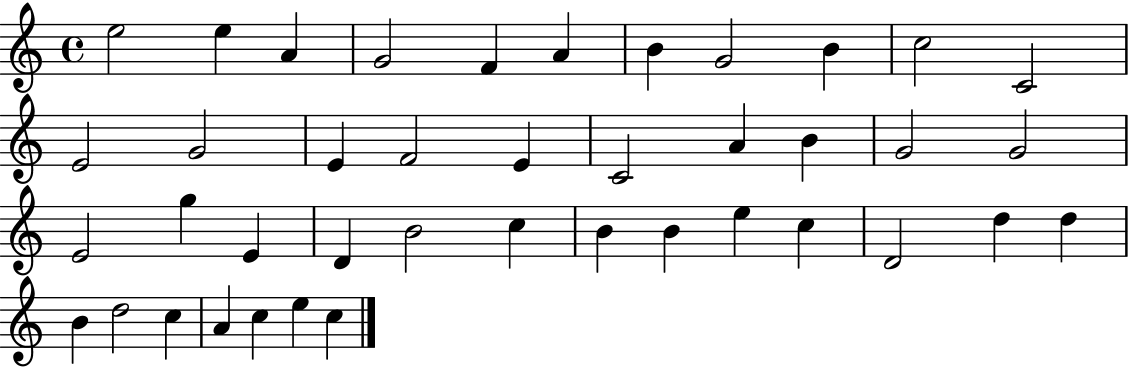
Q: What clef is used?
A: treble